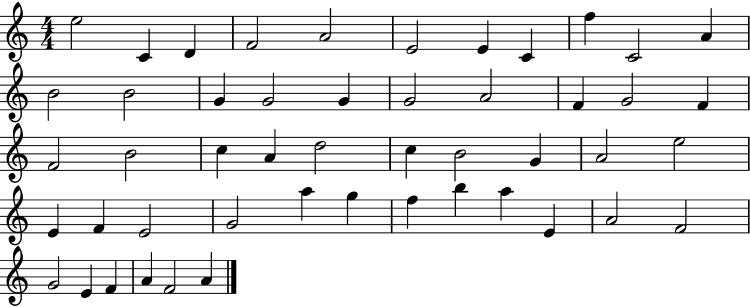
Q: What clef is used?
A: treble